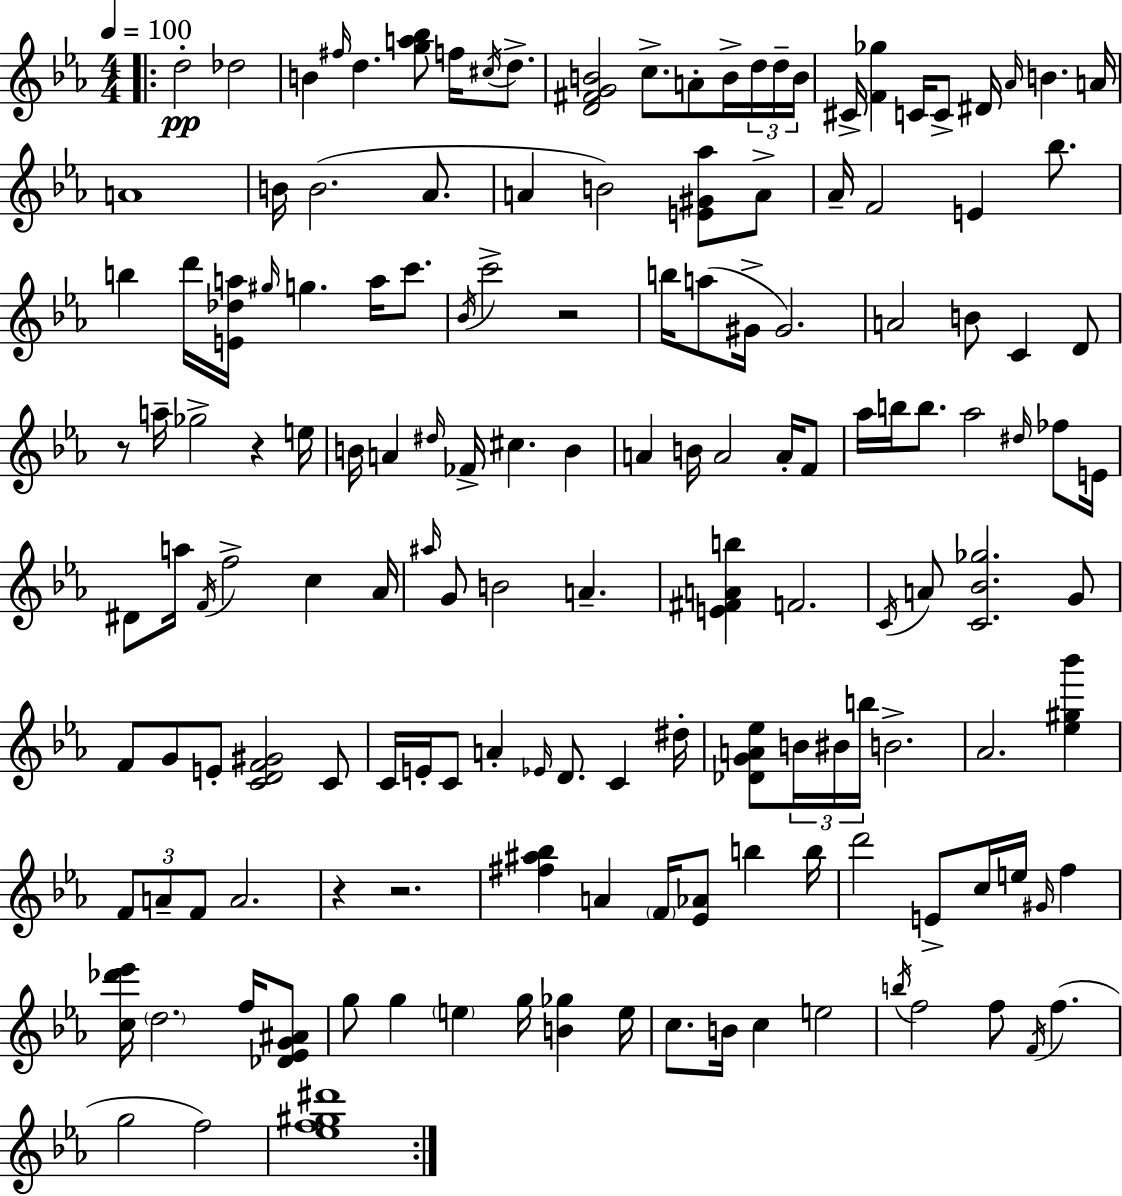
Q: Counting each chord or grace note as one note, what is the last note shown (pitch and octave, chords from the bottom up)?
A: [Eb5,F5,G#5,D#6]